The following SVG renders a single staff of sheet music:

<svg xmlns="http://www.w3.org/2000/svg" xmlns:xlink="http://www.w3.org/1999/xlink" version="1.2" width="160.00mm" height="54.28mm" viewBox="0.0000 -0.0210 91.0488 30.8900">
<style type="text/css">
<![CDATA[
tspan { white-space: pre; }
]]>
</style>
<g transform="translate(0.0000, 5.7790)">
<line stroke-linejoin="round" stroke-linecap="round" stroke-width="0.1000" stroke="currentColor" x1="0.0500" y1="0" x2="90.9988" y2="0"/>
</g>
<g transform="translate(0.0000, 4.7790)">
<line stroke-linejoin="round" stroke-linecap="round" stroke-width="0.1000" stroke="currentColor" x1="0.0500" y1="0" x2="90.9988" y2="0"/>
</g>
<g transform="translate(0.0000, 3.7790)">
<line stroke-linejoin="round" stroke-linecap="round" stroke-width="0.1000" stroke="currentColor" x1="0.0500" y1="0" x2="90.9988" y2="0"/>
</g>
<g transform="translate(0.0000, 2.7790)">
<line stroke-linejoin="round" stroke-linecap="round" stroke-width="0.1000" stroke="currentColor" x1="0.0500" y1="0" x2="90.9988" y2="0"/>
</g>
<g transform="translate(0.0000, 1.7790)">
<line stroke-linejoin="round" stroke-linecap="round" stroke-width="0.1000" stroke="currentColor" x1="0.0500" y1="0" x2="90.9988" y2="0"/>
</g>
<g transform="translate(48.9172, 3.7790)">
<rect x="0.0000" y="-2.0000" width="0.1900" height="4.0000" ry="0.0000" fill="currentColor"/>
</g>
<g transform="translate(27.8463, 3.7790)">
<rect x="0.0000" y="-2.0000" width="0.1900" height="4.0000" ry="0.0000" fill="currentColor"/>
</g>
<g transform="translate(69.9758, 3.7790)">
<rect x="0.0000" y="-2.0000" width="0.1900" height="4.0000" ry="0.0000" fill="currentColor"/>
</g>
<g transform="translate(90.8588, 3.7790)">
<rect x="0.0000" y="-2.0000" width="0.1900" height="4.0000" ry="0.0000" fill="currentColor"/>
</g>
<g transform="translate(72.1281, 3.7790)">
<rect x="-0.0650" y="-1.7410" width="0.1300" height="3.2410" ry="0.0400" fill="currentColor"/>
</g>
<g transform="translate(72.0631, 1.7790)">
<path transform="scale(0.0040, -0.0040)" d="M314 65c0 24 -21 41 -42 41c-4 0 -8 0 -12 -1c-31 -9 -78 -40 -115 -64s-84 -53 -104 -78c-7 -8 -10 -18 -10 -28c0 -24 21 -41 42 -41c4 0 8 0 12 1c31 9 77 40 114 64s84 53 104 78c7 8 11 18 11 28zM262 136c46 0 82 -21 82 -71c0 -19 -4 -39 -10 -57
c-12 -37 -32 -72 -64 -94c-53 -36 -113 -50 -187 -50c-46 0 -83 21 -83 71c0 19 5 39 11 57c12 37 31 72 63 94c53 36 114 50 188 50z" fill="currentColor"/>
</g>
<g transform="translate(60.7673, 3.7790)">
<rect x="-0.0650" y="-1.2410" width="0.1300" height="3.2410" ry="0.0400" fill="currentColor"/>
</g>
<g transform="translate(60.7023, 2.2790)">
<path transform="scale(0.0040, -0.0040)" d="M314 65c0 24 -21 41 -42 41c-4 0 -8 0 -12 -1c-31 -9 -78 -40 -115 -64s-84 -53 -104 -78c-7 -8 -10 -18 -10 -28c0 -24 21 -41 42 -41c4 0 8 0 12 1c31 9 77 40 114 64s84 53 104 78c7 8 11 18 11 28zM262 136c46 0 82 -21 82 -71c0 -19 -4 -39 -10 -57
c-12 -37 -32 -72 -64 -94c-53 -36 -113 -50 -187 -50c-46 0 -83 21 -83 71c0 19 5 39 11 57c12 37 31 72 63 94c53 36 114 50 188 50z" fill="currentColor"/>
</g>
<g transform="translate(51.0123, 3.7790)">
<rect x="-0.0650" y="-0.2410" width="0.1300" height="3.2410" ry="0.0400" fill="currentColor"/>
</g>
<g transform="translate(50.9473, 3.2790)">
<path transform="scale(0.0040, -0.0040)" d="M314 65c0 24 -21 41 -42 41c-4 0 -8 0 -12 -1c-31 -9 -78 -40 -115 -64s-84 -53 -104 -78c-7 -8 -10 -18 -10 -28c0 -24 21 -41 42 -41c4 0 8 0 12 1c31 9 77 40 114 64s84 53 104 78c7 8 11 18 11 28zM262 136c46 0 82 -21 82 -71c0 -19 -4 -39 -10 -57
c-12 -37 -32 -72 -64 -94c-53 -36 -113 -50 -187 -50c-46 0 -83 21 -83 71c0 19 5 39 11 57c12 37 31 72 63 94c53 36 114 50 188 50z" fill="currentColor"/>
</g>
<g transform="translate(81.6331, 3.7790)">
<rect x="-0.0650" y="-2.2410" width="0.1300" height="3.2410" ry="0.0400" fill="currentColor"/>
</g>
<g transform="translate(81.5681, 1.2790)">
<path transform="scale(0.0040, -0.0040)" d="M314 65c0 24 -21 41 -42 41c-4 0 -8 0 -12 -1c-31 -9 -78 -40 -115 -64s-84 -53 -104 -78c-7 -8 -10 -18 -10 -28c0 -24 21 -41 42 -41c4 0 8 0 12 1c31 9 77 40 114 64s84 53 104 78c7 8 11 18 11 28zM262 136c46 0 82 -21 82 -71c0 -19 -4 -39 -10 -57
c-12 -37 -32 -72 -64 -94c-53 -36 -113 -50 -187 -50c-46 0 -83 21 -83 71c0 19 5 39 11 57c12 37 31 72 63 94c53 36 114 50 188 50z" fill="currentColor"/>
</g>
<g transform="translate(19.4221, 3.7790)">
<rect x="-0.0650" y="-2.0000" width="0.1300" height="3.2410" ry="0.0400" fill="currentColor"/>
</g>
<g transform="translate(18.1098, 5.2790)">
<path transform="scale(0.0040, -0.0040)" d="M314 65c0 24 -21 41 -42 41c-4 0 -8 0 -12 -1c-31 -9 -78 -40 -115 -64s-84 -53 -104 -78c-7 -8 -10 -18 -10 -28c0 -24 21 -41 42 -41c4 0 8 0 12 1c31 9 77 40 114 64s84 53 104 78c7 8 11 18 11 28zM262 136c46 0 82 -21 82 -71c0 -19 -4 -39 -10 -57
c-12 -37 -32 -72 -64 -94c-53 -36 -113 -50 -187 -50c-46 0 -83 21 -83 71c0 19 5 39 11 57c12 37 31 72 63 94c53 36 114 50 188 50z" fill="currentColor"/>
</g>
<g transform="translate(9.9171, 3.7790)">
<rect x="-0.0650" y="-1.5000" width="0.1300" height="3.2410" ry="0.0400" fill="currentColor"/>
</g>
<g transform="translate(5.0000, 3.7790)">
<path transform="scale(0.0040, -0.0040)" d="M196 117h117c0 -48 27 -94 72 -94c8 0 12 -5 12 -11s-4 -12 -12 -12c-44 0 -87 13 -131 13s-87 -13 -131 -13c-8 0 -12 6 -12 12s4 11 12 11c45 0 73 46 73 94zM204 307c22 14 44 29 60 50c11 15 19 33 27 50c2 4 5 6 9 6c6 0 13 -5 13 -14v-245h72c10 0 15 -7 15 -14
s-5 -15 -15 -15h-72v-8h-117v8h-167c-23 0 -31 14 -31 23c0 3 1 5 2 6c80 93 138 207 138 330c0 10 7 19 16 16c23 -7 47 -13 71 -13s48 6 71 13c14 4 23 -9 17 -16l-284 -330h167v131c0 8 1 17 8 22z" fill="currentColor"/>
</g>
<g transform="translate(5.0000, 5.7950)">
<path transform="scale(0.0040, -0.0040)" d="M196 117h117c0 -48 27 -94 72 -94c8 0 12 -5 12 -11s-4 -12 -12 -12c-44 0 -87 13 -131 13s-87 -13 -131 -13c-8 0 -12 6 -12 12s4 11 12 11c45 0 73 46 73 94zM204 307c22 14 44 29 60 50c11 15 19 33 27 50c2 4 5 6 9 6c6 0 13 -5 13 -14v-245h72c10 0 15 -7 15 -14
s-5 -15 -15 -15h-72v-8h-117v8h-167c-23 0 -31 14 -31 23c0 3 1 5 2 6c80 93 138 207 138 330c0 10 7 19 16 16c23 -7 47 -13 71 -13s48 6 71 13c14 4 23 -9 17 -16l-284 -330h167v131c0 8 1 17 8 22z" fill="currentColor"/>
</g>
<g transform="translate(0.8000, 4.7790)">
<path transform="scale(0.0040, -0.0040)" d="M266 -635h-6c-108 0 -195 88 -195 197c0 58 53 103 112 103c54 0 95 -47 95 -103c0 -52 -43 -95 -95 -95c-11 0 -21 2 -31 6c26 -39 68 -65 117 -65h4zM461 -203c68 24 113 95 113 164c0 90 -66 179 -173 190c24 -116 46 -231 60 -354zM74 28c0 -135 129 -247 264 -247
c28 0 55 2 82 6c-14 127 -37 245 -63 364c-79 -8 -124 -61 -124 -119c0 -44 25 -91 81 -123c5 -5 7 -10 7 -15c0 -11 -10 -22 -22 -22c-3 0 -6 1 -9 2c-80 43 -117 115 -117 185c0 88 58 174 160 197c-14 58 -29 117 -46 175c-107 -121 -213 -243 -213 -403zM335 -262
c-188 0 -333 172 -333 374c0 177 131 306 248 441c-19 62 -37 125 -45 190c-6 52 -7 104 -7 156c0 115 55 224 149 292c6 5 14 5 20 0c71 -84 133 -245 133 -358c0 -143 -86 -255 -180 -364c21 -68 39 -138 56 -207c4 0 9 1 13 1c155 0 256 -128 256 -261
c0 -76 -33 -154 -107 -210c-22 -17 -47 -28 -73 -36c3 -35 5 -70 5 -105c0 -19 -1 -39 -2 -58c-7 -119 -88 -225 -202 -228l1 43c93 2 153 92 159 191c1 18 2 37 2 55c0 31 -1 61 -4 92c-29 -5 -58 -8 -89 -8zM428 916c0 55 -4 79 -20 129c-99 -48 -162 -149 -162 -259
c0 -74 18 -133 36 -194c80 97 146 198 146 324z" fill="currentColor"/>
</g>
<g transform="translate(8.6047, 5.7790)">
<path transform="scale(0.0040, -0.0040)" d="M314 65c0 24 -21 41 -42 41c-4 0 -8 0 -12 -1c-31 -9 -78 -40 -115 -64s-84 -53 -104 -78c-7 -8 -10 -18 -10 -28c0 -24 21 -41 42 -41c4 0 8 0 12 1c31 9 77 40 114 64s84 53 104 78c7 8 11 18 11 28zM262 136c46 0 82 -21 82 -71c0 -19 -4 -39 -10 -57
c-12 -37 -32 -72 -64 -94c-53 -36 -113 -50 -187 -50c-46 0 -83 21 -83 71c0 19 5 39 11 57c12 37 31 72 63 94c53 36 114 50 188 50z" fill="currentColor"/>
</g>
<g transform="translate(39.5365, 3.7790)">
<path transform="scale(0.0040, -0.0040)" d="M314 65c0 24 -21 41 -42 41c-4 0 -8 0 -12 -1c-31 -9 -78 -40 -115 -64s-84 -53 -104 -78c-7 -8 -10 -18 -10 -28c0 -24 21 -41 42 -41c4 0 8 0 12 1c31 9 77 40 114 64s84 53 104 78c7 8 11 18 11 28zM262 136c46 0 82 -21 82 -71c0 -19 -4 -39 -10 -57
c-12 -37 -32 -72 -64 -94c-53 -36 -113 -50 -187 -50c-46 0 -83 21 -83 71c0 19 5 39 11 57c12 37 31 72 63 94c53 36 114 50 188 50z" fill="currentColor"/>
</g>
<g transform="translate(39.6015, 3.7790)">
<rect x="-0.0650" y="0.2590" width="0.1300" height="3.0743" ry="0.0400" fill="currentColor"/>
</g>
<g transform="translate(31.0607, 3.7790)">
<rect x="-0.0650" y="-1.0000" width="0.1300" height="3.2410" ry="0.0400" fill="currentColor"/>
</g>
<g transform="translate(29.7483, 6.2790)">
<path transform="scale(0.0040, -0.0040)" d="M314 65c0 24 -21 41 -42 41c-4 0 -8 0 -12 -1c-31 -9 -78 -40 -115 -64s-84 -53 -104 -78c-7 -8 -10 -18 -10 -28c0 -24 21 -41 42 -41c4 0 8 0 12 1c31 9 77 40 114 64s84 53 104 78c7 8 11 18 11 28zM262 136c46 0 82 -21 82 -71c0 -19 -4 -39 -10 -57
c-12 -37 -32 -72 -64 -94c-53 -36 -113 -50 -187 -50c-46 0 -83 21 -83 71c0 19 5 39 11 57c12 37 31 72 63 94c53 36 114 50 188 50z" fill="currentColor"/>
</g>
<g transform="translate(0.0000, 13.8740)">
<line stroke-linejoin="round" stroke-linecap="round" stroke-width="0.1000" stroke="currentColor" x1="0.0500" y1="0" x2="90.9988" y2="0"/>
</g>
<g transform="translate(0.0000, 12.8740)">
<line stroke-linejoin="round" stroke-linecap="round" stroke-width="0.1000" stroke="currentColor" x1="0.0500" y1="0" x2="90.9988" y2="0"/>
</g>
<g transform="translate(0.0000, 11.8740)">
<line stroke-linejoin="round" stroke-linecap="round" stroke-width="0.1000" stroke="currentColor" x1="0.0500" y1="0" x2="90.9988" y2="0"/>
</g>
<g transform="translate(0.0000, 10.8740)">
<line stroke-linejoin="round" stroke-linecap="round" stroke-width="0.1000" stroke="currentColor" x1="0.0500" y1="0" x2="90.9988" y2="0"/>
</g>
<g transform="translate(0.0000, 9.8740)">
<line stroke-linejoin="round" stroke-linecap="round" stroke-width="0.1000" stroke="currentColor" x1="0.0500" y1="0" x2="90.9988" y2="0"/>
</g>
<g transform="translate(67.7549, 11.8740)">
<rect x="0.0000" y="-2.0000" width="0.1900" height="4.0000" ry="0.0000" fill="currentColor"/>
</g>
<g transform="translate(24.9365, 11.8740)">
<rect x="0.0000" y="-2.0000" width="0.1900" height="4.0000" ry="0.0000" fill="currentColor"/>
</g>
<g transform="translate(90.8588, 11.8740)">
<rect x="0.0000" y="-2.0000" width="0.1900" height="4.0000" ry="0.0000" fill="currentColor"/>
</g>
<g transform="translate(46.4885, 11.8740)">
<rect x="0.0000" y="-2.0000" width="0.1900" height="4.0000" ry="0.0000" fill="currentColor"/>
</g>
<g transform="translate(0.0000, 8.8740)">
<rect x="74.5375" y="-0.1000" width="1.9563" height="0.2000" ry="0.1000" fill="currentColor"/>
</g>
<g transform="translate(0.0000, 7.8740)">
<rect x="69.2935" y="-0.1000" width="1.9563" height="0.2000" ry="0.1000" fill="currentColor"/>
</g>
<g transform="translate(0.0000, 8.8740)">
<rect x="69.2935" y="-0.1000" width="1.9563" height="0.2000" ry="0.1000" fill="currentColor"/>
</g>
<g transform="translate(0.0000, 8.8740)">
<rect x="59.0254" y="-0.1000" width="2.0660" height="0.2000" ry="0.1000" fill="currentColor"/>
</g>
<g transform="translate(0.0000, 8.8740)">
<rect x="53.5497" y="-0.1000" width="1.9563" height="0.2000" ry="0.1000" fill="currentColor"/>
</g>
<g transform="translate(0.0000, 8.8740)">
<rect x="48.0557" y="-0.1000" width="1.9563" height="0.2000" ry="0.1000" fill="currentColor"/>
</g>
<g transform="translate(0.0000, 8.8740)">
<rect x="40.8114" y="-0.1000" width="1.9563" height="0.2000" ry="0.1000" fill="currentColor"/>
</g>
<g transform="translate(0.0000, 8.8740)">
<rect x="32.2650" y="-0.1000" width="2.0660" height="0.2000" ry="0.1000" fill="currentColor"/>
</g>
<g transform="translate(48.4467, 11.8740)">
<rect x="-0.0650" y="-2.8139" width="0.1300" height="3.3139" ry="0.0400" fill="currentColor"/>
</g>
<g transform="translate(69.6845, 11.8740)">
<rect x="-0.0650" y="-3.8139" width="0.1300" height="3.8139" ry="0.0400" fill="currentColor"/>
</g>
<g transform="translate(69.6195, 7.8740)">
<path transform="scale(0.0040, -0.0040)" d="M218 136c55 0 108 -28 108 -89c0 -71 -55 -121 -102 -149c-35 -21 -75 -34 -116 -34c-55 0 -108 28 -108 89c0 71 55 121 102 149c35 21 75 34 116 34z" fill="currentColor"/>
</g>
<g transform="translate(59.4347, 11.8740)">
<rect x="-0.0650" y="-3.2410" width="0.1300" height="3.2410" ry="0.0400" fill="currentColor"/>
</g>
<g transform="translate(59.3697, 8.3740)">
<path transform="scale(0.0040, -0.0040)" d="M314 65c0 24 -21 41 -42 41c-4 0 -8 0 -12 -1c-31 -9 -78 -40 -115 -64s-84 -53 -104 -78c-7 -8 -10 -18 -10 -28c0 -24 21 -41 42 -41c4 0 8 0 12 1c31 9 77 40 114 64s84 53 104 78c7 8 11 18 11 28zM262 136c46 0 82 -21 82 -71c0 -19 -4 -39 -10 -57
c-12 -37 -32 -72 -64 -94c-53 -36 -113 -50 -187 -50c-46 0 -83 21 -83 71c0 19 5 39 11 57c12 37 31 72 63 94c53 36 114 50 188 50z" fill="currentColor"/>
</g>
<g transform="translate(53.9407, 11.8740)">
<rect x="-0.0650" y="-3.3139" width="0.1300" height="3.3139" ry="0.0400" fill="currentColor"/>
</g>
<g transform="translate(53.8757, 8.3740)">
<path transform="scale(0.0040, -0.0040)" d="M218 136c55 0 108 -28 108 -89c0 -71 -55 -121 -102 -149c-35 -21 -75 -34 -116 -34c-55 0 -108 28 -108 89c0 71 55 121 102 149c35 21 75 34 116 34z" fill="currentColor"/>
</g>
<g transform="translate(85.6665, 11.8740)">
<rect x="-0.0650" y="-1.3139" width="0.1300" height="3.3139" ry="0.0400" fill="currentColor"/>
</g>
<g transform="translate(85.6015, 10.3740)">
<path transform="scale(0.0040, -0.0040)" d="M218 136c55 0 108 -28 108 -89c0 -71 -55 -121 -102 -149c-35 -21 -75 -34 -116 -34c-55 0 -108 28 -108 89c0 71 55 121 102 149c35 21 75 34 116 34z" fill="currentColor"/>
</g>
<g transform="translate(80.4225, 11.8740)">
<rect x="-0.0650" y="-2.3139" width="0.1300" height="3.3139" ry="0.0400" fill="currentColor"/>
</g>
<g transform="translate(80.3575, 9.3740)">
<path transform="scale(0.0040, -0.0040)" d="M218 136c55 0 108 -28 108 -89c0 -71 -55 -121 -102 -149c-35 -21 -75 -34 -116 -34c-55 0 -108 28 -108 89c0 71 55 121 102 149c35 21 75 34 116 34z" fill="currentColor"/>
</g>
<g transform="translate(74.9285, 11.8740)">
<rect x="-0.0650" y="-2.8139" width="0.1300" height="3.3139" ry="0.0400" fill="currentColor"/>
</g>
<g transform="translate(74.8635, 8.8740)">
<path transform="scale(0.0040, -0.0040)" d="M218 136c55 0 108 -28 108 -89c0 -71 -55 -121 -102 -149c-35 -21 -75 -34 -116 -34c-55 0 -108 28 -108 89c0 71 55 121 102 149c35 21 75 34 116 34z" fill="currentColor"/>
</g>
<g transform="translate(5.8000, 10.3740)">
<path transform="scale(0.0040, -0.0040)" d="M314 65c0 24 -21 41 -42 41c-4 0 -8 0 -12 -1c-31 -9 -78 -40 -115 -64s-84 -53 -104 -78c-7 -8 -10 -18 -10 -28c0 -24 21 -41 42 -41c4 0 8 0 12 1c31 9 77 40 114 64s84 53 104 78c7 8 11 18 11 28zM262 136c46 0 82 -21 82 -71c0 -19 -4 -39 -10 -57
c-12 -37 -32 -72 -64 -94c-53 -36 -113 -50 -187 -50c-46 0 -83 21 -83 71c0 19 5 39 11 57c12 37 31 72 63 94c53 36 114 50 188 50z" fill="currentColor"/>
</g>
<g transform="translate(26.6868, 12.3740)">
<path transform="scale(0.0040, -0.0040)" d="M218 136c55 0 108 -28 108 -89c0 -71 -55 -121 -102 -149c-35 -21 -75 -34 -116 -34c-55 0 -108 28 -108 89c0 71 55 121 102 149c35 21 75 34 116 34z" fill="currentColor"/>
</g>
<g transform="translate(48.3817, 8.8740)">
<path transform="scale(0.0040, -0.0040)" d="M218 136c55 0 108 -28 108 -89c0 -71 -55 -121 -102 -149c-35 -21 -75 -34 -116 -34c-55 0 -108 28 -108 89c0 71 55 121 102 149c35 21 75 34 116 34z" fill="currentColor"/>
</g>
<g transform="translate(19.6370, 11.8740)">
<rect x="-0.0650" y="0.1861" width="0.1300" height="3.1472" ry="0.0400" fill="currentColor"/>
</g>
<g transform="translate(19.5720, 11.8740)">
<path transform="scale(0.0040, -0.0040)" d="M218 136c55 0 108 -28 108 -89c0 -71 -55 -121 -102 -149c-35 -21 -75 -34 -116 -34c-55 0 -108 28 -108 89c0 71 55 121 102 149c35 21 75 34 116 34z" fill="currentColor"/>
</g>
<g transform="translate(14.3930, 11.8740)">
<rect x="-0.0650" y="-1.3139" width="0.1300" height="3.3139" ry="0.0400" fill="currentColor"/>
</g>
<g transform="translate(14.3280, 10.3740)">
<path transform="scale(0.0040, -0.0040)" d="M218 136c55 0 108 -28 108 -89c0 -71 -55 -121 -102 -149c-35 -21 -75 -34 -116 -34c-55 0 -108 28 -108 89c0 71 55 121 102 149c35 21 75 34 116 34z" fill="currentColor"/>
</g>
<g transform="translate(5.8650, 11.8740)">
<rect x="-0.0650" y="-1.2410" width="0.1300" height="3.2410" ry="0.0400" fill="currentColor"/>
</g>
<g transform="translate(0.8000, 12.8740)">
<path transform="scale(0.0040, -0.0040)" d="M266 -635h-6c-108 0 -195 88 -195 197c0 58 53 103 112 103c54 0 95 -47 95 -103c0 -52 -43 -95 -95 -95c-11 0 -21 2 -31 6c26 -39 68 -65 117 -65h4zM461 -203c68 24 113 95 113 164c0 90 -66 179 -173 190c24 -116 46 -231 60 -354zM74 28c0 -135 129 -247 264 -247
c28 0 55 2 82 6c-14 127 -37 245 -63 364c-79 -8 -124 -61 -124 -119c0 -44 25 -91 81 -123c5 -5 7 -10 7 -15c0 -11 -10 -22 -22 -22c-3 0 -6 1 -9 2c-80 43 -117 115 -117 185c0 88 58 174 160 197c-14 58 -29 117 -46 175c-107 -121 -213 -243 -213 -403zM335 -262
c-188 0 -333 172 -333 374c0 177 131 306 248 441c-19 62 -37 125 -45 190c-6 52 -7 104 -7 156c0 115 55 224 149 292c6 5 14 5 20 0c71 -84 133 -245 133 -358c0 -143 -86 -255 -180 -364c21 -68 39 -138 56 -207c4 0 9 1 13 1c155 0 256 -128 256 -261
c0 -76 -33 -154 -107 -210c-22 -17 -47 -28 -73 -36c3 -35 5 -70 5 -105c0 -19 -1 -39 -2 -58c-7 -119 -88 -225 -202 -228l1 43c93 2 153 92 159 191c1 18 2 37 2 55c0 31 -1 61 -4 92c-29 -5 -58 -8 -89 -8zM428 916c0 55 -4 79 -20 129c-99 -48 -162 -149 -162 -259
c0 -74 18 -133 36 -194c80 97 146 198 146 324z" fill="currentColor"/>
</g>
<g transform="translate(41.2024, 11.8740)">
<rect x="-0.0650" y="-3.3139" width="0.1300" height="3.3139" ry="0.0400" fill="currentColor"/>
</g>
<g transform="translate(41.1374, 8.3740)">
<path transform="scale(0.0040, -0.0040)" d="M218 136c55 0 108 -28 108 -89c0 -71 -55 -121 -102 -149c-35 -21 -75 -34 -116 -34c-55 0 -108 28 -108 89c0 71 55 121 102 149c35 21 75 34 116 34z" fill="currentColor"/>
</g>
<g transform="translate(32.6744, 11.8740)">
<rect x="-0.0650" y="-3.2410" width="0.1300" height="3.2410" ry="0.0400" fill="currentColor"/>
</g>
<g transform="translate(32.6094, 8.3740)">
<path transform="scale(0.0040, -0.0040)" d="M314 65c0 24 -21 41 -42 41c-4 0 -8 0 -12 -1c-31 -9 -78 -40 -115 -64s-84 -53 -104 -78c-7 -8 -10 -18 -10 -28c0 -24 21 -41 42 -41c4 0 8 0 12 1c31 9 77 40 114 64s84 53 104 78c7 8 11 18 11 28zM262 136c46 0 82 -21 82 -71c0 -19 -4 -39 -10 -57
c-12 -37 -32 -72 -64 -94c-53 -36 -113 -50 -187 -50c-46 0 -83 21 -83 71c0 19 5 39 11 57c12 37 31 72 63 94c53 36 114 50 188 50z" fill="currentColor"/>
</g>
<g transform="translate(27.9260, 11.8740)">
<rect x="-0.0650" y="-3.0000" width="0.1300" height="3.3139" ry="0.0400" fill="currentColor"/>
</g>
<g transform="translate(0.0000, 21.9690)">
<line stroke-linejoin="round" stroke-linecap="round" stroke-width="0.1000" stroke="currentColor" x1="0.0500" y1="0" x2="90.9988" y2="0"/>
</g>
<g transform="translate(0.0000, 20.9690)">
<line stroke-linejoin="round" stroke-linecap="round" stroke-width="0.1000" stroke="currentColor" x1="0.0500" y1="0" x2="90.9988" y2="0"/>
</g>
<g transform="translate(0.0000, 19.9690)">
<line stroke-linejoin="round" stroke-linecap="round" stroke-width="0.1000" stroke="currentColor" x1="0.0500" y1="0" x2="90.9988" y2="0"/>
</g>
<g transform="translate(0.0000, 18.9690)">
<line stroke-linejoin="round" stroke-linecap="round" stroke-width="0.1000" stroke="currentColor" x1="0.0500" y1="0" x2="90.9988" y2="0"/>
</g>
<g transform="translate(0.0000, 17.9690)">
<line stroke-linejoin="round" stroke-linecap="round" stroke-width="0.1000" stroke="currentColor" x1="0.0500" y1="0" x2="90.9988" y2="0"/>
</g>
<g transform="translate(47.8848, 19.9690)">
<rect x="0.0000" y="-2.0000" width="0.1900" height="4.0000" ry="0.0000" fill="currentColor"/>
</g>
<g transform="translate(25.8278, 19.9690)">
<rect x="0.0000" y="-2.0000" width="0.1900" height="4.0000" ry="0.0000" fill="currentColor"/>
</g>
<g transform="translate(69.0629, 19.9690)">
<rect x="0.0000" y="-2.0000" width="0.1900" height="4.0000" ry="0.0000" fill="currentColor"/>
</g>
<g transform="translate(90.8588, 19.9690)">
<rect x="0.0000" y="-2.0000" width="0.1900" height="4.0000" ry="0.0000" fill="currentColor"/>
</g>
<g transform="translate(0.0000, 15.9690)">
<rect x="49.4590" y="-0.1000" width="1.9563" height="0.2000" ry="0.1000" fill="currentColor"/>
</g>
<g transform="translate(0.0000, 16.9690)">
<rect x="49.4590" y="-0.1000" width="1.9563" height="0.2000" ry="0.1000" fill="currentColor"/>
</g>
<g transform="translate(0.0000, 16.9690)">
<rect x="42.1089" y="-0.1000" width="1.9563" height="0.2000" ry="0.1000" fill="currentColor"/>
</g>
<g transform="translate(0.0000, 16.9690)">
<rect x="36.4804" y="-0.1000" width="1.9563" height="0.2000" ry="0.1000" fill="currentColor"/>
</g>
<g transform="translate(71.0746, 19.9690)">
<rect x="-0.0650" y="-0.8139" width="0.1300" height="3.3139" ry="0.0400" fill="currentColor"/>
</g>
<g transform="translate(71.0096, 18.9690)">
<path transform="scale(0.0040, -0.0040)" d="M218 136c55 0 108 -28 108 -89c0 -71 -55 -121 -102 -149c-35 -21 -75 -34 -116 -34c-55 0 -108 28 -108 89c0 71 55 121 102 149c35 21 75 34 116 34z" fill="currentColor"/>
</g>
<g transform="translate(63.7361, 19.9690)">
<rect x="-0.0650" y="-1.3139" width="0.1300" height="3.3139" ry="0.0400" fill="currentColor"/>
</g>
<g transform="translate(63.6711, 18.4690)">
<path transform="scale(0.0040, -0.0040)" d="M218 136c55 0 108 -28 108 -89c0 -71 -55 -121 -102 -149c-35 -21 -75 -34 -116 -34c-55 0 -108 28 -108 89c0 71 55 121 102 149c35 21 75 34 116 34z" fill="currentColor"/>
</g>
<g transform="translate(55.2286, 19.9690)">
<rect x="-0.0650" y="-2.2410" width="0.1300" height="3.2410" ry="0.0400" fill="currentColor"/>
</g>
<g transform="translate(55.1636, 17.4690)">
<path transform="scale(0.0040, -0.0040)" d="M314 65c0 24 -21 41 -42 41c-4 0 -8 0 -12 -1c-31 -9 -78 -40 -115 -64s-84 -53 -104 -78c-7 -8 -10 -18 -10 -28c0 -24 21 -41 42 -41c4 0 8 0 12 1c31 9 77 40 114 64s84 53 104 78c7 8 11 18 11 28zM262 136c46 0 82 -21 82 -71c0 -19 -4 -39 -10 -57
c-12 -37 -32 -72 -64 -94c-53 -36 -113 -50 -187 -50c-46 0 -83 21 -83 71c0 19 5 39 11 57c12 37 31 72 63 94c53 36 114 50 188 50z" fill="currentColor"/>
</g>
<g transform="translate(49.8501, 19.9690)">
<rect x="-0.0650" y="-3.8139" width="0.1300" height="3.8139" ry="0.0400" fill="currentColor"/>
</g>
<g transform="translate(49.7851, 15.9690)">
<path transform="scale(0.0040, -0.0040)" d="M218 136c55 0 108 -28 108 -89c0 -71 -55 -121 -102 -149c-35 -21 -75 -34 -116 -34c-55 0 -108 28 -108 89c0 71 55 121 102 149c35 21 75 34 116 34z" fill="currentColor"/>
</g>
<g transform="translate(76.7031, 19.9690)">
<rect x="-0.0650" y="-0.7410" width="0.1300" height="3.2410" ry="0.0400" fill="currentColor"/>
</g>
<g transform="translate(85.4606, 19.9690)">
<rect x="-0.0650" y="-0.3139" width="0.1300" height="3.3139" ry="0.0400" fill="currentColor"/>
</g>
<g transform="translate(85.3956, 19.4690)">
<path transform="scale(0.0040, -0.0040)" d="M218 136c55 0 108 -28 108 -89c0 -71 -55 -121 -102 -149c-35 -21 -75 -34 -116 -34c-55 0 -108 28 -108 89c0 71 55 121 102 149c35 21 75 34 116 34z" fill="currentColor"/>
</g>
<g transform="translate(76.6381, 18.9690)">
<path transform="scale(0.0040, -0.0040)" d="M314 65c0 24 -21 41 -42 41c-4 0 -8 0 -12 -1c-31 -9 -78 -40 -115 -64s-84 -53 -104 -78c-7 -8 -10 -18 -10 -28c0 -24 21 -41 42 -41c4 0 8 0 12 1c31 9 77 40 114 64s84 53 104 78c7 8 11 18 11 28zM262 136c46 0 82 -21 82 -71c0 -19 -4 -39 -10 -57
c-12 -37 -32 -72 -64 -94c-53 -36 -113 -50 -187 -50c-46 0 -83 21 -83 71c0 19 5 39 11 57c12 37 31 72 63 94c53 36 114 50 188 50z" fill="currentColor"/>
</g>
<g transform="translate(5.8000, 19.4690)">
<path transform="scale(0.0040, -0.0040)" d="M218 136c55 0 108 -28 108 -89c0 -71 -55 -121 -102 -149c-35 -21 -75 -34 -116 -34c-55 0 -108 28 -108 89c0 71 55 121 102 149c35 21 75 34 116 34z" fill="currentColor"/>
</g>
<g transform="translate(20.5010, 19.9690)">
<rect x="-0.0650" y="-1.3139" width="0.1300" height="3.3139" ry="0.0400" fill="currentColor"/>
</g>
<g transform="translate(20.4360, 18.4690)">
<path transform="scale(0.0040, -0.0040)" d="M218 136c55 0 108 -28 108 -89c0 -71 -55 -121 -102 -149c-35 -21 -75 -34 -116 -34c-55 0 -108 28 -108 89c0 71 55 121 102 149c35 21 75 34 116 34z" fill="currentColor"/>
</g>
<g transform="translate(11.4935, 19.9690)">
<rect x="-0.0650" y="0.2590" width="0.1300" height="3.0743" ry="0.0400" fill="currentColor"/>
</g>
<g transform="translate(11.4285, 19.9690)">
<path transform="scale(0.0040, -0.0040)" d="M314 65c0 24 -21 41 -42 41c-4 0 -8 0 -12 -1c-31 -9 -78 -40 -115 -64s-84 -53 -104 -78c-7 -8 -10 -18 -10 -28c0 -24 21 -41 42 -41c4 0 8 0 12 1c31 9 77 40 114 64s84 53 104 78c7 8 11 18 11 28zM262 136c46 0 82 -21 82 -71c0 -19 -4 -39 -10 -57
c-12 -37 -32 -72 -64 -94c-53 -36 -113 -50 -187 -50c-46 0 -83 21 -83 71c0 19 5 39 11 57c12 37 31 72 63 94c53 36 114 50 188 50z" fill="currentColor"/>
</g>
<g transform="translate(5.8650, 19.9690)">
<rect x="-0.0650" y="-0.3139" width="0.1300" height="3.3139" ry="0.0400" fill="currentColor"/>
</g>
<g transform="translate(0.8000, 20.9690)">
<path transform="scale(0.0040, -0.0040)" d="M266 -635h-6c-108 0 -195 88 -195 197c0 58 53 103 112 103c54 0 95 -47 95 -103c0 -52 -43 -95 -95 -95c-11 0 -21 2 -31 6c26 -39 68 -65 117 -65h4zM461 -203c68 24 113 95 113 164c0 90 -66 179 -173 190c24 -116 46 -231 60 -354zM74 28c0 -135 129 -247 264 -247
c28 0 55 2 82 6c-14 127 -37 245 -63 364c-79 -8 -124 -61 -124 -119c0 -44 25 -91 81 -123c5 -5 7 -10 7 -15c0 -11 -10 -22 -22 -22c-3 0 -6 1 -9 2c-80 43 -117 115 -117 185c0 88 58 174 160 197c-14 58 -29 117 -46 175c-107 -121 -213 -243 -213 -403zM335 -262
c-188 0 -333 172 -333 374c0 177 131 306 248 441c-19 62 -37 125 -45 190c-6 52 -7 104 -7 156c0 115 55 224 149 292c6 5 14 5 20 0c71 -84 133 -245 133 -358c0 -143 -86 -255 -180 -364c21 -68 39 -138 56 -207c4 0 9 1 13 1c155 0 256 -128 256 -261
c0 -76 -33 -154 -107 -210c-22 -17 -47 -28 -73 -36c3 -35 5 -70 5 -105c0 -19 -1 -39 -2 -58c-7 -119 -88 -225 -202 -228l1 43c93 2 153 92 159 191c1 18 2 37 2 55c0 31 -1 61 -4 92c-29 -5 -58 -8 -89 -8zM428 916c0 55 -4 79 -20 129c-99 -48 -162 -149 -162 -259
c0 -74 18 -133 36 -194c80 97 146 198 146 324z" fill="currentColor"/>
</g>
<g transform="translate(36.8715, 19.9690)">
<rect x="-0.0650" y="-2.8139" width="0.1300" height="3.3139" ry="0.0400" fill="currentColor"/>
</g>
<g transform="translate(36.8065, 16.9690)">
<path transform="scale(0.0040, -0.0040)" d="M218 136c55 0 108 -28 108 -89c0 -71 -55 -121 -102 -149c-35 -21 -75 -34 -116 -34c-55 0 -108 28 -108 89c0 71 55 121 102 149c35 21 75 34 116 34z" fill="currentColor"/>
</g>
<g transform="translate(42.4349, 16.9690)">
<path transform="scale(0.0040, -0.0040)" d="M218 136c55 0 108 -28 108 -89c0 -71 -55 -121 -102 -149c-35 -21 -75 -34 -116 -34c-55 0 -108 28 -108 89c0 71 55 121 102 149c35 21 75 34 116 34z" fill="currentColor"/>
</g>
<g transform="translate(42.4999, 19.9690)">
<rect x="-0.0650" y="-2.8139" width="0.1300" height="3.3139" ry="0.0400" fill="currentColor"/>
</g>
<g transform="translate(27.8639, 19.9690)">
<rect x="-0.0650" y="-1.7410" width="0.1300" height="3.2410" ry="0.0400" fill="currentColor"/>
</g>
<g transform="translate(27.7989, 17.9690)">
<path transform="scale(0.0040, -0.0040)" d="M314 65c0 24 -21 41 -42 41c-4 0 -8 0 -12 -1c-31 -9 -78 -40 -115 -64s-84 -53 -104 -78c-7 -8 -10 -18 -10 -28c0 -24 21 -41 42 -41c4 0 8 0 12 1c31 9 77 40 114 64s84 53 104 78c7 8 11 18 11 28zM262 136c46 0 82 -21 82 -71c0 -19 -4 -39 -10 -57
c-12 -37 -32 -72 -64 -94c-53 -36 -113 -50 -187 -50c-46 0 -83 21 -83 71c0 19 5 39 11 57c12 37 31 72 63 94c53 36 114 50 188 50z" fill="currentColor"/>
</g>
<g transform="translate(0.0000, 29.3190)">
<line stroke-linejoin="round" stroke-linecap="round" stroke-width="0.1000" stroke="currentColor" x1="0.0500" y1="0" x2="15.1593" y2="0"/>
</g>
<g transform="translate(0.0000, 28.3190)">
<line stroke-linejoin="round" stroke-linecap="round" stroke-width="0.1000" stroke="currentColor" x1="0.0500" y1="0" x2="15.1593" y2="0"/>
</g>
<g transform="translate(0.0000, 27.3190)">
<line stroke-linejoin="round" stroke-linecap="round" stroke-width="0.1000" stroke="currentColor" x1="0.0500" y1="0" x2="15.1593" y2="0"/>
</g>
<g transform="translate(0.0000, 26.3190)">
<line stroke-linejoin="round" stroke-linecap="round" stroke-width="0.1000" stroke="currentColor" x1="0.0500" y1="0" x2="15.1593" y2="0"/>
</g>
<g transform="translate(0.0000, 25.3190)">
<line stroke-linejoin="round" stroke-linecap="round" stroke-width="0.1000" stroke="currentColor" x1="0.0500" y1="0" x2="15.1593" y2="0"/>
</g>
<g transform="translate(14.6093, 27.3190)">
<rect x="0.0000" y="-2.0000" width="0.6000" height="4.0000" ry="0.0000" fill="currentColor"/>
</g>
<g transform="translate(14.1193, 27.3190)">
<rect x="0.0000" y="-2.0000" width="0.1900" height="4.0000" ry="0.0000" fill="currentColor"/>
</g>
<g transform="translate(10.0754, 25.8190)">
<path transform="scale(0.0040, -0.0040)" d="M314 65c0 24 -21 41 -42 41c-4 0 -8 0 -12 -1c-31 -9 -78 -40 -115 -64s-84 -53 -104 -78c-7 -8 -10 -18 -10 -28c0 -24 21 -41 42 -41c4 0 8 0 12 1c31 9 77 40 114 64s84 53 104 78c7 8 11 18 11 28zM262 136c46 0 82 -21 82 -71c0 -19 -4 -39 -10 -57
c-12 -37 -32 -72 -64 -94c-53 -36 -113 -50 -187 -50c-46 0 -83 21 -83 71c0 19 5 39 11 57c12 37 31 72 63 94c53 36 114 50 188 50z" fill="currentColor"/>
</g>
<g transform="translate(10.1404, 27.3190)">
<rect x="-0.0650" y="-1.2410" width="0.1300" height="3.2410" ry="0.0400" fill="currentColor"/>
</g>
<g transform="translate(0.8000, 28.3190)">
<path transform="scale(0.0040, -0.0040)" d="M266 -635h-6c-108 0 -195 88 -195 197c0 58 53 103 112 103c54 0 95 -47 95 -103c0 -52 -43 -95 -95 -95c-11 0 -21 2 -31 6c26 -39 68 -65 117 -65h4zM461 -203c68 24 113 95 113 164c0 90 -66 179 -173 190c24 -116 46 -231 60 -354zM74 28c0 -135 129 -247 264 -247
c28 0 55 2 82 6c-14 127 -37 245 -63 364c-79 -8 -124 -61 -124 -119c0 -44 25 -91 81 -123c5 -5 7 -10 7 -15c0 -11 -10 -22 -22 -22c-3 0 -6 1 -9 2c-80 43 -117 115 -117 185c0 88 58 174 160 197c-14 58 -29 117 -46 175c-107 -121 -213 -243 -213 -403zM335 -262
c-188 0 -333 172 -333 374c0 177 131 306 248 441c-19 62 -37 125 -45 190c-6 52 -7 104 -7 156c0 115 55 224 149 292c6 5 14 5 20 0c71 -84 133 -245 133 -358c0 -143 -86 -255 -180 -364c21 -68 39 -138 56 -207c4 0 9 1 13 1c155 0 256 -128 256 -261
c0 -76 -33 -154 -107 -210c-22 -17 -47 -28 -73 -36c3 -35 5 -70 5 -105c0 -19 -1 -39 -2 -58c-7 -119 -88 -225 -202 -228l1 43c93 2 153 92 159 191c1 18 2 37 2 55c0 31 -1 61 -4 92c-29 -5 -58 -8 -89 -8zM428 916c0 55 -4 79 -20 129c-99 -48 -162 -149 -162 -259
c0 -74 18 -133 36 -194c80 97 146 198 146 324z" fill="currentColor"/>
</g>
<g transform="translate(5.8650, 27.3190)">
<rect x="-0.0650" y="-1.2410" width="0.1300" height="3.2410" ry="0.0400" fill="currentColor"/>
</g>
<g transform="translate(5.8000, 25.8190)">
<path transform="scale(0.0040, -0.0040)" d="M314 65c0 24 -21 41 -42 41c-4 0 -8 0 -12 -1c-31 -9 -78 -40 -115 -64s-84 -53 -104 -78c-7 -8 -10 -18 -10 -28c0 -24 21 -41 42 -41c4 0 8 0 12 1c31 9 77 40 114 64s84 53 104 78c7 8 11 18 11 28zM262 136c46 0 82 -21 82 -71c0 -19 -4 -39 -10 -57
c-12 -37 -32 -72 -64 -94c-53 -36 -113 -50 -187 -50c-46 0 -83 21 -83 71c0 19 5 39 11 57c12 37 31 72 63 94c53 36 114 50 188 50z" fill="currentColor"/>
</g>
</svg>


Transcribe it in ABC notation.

X:1
T:
M:4/4
L:1/8
K:C
E4 F4 | D4 B4 | c4 e4 | f4 g4 |
e4 e2 B2 | A2 b4 b2 | a2 b2 b4 | c'2 a2 g2 e2 |
c2 B4 e2 | f4 a2 a2 | c'2 g4 e2 | d2 d4 c2 |
e4 e4 |]